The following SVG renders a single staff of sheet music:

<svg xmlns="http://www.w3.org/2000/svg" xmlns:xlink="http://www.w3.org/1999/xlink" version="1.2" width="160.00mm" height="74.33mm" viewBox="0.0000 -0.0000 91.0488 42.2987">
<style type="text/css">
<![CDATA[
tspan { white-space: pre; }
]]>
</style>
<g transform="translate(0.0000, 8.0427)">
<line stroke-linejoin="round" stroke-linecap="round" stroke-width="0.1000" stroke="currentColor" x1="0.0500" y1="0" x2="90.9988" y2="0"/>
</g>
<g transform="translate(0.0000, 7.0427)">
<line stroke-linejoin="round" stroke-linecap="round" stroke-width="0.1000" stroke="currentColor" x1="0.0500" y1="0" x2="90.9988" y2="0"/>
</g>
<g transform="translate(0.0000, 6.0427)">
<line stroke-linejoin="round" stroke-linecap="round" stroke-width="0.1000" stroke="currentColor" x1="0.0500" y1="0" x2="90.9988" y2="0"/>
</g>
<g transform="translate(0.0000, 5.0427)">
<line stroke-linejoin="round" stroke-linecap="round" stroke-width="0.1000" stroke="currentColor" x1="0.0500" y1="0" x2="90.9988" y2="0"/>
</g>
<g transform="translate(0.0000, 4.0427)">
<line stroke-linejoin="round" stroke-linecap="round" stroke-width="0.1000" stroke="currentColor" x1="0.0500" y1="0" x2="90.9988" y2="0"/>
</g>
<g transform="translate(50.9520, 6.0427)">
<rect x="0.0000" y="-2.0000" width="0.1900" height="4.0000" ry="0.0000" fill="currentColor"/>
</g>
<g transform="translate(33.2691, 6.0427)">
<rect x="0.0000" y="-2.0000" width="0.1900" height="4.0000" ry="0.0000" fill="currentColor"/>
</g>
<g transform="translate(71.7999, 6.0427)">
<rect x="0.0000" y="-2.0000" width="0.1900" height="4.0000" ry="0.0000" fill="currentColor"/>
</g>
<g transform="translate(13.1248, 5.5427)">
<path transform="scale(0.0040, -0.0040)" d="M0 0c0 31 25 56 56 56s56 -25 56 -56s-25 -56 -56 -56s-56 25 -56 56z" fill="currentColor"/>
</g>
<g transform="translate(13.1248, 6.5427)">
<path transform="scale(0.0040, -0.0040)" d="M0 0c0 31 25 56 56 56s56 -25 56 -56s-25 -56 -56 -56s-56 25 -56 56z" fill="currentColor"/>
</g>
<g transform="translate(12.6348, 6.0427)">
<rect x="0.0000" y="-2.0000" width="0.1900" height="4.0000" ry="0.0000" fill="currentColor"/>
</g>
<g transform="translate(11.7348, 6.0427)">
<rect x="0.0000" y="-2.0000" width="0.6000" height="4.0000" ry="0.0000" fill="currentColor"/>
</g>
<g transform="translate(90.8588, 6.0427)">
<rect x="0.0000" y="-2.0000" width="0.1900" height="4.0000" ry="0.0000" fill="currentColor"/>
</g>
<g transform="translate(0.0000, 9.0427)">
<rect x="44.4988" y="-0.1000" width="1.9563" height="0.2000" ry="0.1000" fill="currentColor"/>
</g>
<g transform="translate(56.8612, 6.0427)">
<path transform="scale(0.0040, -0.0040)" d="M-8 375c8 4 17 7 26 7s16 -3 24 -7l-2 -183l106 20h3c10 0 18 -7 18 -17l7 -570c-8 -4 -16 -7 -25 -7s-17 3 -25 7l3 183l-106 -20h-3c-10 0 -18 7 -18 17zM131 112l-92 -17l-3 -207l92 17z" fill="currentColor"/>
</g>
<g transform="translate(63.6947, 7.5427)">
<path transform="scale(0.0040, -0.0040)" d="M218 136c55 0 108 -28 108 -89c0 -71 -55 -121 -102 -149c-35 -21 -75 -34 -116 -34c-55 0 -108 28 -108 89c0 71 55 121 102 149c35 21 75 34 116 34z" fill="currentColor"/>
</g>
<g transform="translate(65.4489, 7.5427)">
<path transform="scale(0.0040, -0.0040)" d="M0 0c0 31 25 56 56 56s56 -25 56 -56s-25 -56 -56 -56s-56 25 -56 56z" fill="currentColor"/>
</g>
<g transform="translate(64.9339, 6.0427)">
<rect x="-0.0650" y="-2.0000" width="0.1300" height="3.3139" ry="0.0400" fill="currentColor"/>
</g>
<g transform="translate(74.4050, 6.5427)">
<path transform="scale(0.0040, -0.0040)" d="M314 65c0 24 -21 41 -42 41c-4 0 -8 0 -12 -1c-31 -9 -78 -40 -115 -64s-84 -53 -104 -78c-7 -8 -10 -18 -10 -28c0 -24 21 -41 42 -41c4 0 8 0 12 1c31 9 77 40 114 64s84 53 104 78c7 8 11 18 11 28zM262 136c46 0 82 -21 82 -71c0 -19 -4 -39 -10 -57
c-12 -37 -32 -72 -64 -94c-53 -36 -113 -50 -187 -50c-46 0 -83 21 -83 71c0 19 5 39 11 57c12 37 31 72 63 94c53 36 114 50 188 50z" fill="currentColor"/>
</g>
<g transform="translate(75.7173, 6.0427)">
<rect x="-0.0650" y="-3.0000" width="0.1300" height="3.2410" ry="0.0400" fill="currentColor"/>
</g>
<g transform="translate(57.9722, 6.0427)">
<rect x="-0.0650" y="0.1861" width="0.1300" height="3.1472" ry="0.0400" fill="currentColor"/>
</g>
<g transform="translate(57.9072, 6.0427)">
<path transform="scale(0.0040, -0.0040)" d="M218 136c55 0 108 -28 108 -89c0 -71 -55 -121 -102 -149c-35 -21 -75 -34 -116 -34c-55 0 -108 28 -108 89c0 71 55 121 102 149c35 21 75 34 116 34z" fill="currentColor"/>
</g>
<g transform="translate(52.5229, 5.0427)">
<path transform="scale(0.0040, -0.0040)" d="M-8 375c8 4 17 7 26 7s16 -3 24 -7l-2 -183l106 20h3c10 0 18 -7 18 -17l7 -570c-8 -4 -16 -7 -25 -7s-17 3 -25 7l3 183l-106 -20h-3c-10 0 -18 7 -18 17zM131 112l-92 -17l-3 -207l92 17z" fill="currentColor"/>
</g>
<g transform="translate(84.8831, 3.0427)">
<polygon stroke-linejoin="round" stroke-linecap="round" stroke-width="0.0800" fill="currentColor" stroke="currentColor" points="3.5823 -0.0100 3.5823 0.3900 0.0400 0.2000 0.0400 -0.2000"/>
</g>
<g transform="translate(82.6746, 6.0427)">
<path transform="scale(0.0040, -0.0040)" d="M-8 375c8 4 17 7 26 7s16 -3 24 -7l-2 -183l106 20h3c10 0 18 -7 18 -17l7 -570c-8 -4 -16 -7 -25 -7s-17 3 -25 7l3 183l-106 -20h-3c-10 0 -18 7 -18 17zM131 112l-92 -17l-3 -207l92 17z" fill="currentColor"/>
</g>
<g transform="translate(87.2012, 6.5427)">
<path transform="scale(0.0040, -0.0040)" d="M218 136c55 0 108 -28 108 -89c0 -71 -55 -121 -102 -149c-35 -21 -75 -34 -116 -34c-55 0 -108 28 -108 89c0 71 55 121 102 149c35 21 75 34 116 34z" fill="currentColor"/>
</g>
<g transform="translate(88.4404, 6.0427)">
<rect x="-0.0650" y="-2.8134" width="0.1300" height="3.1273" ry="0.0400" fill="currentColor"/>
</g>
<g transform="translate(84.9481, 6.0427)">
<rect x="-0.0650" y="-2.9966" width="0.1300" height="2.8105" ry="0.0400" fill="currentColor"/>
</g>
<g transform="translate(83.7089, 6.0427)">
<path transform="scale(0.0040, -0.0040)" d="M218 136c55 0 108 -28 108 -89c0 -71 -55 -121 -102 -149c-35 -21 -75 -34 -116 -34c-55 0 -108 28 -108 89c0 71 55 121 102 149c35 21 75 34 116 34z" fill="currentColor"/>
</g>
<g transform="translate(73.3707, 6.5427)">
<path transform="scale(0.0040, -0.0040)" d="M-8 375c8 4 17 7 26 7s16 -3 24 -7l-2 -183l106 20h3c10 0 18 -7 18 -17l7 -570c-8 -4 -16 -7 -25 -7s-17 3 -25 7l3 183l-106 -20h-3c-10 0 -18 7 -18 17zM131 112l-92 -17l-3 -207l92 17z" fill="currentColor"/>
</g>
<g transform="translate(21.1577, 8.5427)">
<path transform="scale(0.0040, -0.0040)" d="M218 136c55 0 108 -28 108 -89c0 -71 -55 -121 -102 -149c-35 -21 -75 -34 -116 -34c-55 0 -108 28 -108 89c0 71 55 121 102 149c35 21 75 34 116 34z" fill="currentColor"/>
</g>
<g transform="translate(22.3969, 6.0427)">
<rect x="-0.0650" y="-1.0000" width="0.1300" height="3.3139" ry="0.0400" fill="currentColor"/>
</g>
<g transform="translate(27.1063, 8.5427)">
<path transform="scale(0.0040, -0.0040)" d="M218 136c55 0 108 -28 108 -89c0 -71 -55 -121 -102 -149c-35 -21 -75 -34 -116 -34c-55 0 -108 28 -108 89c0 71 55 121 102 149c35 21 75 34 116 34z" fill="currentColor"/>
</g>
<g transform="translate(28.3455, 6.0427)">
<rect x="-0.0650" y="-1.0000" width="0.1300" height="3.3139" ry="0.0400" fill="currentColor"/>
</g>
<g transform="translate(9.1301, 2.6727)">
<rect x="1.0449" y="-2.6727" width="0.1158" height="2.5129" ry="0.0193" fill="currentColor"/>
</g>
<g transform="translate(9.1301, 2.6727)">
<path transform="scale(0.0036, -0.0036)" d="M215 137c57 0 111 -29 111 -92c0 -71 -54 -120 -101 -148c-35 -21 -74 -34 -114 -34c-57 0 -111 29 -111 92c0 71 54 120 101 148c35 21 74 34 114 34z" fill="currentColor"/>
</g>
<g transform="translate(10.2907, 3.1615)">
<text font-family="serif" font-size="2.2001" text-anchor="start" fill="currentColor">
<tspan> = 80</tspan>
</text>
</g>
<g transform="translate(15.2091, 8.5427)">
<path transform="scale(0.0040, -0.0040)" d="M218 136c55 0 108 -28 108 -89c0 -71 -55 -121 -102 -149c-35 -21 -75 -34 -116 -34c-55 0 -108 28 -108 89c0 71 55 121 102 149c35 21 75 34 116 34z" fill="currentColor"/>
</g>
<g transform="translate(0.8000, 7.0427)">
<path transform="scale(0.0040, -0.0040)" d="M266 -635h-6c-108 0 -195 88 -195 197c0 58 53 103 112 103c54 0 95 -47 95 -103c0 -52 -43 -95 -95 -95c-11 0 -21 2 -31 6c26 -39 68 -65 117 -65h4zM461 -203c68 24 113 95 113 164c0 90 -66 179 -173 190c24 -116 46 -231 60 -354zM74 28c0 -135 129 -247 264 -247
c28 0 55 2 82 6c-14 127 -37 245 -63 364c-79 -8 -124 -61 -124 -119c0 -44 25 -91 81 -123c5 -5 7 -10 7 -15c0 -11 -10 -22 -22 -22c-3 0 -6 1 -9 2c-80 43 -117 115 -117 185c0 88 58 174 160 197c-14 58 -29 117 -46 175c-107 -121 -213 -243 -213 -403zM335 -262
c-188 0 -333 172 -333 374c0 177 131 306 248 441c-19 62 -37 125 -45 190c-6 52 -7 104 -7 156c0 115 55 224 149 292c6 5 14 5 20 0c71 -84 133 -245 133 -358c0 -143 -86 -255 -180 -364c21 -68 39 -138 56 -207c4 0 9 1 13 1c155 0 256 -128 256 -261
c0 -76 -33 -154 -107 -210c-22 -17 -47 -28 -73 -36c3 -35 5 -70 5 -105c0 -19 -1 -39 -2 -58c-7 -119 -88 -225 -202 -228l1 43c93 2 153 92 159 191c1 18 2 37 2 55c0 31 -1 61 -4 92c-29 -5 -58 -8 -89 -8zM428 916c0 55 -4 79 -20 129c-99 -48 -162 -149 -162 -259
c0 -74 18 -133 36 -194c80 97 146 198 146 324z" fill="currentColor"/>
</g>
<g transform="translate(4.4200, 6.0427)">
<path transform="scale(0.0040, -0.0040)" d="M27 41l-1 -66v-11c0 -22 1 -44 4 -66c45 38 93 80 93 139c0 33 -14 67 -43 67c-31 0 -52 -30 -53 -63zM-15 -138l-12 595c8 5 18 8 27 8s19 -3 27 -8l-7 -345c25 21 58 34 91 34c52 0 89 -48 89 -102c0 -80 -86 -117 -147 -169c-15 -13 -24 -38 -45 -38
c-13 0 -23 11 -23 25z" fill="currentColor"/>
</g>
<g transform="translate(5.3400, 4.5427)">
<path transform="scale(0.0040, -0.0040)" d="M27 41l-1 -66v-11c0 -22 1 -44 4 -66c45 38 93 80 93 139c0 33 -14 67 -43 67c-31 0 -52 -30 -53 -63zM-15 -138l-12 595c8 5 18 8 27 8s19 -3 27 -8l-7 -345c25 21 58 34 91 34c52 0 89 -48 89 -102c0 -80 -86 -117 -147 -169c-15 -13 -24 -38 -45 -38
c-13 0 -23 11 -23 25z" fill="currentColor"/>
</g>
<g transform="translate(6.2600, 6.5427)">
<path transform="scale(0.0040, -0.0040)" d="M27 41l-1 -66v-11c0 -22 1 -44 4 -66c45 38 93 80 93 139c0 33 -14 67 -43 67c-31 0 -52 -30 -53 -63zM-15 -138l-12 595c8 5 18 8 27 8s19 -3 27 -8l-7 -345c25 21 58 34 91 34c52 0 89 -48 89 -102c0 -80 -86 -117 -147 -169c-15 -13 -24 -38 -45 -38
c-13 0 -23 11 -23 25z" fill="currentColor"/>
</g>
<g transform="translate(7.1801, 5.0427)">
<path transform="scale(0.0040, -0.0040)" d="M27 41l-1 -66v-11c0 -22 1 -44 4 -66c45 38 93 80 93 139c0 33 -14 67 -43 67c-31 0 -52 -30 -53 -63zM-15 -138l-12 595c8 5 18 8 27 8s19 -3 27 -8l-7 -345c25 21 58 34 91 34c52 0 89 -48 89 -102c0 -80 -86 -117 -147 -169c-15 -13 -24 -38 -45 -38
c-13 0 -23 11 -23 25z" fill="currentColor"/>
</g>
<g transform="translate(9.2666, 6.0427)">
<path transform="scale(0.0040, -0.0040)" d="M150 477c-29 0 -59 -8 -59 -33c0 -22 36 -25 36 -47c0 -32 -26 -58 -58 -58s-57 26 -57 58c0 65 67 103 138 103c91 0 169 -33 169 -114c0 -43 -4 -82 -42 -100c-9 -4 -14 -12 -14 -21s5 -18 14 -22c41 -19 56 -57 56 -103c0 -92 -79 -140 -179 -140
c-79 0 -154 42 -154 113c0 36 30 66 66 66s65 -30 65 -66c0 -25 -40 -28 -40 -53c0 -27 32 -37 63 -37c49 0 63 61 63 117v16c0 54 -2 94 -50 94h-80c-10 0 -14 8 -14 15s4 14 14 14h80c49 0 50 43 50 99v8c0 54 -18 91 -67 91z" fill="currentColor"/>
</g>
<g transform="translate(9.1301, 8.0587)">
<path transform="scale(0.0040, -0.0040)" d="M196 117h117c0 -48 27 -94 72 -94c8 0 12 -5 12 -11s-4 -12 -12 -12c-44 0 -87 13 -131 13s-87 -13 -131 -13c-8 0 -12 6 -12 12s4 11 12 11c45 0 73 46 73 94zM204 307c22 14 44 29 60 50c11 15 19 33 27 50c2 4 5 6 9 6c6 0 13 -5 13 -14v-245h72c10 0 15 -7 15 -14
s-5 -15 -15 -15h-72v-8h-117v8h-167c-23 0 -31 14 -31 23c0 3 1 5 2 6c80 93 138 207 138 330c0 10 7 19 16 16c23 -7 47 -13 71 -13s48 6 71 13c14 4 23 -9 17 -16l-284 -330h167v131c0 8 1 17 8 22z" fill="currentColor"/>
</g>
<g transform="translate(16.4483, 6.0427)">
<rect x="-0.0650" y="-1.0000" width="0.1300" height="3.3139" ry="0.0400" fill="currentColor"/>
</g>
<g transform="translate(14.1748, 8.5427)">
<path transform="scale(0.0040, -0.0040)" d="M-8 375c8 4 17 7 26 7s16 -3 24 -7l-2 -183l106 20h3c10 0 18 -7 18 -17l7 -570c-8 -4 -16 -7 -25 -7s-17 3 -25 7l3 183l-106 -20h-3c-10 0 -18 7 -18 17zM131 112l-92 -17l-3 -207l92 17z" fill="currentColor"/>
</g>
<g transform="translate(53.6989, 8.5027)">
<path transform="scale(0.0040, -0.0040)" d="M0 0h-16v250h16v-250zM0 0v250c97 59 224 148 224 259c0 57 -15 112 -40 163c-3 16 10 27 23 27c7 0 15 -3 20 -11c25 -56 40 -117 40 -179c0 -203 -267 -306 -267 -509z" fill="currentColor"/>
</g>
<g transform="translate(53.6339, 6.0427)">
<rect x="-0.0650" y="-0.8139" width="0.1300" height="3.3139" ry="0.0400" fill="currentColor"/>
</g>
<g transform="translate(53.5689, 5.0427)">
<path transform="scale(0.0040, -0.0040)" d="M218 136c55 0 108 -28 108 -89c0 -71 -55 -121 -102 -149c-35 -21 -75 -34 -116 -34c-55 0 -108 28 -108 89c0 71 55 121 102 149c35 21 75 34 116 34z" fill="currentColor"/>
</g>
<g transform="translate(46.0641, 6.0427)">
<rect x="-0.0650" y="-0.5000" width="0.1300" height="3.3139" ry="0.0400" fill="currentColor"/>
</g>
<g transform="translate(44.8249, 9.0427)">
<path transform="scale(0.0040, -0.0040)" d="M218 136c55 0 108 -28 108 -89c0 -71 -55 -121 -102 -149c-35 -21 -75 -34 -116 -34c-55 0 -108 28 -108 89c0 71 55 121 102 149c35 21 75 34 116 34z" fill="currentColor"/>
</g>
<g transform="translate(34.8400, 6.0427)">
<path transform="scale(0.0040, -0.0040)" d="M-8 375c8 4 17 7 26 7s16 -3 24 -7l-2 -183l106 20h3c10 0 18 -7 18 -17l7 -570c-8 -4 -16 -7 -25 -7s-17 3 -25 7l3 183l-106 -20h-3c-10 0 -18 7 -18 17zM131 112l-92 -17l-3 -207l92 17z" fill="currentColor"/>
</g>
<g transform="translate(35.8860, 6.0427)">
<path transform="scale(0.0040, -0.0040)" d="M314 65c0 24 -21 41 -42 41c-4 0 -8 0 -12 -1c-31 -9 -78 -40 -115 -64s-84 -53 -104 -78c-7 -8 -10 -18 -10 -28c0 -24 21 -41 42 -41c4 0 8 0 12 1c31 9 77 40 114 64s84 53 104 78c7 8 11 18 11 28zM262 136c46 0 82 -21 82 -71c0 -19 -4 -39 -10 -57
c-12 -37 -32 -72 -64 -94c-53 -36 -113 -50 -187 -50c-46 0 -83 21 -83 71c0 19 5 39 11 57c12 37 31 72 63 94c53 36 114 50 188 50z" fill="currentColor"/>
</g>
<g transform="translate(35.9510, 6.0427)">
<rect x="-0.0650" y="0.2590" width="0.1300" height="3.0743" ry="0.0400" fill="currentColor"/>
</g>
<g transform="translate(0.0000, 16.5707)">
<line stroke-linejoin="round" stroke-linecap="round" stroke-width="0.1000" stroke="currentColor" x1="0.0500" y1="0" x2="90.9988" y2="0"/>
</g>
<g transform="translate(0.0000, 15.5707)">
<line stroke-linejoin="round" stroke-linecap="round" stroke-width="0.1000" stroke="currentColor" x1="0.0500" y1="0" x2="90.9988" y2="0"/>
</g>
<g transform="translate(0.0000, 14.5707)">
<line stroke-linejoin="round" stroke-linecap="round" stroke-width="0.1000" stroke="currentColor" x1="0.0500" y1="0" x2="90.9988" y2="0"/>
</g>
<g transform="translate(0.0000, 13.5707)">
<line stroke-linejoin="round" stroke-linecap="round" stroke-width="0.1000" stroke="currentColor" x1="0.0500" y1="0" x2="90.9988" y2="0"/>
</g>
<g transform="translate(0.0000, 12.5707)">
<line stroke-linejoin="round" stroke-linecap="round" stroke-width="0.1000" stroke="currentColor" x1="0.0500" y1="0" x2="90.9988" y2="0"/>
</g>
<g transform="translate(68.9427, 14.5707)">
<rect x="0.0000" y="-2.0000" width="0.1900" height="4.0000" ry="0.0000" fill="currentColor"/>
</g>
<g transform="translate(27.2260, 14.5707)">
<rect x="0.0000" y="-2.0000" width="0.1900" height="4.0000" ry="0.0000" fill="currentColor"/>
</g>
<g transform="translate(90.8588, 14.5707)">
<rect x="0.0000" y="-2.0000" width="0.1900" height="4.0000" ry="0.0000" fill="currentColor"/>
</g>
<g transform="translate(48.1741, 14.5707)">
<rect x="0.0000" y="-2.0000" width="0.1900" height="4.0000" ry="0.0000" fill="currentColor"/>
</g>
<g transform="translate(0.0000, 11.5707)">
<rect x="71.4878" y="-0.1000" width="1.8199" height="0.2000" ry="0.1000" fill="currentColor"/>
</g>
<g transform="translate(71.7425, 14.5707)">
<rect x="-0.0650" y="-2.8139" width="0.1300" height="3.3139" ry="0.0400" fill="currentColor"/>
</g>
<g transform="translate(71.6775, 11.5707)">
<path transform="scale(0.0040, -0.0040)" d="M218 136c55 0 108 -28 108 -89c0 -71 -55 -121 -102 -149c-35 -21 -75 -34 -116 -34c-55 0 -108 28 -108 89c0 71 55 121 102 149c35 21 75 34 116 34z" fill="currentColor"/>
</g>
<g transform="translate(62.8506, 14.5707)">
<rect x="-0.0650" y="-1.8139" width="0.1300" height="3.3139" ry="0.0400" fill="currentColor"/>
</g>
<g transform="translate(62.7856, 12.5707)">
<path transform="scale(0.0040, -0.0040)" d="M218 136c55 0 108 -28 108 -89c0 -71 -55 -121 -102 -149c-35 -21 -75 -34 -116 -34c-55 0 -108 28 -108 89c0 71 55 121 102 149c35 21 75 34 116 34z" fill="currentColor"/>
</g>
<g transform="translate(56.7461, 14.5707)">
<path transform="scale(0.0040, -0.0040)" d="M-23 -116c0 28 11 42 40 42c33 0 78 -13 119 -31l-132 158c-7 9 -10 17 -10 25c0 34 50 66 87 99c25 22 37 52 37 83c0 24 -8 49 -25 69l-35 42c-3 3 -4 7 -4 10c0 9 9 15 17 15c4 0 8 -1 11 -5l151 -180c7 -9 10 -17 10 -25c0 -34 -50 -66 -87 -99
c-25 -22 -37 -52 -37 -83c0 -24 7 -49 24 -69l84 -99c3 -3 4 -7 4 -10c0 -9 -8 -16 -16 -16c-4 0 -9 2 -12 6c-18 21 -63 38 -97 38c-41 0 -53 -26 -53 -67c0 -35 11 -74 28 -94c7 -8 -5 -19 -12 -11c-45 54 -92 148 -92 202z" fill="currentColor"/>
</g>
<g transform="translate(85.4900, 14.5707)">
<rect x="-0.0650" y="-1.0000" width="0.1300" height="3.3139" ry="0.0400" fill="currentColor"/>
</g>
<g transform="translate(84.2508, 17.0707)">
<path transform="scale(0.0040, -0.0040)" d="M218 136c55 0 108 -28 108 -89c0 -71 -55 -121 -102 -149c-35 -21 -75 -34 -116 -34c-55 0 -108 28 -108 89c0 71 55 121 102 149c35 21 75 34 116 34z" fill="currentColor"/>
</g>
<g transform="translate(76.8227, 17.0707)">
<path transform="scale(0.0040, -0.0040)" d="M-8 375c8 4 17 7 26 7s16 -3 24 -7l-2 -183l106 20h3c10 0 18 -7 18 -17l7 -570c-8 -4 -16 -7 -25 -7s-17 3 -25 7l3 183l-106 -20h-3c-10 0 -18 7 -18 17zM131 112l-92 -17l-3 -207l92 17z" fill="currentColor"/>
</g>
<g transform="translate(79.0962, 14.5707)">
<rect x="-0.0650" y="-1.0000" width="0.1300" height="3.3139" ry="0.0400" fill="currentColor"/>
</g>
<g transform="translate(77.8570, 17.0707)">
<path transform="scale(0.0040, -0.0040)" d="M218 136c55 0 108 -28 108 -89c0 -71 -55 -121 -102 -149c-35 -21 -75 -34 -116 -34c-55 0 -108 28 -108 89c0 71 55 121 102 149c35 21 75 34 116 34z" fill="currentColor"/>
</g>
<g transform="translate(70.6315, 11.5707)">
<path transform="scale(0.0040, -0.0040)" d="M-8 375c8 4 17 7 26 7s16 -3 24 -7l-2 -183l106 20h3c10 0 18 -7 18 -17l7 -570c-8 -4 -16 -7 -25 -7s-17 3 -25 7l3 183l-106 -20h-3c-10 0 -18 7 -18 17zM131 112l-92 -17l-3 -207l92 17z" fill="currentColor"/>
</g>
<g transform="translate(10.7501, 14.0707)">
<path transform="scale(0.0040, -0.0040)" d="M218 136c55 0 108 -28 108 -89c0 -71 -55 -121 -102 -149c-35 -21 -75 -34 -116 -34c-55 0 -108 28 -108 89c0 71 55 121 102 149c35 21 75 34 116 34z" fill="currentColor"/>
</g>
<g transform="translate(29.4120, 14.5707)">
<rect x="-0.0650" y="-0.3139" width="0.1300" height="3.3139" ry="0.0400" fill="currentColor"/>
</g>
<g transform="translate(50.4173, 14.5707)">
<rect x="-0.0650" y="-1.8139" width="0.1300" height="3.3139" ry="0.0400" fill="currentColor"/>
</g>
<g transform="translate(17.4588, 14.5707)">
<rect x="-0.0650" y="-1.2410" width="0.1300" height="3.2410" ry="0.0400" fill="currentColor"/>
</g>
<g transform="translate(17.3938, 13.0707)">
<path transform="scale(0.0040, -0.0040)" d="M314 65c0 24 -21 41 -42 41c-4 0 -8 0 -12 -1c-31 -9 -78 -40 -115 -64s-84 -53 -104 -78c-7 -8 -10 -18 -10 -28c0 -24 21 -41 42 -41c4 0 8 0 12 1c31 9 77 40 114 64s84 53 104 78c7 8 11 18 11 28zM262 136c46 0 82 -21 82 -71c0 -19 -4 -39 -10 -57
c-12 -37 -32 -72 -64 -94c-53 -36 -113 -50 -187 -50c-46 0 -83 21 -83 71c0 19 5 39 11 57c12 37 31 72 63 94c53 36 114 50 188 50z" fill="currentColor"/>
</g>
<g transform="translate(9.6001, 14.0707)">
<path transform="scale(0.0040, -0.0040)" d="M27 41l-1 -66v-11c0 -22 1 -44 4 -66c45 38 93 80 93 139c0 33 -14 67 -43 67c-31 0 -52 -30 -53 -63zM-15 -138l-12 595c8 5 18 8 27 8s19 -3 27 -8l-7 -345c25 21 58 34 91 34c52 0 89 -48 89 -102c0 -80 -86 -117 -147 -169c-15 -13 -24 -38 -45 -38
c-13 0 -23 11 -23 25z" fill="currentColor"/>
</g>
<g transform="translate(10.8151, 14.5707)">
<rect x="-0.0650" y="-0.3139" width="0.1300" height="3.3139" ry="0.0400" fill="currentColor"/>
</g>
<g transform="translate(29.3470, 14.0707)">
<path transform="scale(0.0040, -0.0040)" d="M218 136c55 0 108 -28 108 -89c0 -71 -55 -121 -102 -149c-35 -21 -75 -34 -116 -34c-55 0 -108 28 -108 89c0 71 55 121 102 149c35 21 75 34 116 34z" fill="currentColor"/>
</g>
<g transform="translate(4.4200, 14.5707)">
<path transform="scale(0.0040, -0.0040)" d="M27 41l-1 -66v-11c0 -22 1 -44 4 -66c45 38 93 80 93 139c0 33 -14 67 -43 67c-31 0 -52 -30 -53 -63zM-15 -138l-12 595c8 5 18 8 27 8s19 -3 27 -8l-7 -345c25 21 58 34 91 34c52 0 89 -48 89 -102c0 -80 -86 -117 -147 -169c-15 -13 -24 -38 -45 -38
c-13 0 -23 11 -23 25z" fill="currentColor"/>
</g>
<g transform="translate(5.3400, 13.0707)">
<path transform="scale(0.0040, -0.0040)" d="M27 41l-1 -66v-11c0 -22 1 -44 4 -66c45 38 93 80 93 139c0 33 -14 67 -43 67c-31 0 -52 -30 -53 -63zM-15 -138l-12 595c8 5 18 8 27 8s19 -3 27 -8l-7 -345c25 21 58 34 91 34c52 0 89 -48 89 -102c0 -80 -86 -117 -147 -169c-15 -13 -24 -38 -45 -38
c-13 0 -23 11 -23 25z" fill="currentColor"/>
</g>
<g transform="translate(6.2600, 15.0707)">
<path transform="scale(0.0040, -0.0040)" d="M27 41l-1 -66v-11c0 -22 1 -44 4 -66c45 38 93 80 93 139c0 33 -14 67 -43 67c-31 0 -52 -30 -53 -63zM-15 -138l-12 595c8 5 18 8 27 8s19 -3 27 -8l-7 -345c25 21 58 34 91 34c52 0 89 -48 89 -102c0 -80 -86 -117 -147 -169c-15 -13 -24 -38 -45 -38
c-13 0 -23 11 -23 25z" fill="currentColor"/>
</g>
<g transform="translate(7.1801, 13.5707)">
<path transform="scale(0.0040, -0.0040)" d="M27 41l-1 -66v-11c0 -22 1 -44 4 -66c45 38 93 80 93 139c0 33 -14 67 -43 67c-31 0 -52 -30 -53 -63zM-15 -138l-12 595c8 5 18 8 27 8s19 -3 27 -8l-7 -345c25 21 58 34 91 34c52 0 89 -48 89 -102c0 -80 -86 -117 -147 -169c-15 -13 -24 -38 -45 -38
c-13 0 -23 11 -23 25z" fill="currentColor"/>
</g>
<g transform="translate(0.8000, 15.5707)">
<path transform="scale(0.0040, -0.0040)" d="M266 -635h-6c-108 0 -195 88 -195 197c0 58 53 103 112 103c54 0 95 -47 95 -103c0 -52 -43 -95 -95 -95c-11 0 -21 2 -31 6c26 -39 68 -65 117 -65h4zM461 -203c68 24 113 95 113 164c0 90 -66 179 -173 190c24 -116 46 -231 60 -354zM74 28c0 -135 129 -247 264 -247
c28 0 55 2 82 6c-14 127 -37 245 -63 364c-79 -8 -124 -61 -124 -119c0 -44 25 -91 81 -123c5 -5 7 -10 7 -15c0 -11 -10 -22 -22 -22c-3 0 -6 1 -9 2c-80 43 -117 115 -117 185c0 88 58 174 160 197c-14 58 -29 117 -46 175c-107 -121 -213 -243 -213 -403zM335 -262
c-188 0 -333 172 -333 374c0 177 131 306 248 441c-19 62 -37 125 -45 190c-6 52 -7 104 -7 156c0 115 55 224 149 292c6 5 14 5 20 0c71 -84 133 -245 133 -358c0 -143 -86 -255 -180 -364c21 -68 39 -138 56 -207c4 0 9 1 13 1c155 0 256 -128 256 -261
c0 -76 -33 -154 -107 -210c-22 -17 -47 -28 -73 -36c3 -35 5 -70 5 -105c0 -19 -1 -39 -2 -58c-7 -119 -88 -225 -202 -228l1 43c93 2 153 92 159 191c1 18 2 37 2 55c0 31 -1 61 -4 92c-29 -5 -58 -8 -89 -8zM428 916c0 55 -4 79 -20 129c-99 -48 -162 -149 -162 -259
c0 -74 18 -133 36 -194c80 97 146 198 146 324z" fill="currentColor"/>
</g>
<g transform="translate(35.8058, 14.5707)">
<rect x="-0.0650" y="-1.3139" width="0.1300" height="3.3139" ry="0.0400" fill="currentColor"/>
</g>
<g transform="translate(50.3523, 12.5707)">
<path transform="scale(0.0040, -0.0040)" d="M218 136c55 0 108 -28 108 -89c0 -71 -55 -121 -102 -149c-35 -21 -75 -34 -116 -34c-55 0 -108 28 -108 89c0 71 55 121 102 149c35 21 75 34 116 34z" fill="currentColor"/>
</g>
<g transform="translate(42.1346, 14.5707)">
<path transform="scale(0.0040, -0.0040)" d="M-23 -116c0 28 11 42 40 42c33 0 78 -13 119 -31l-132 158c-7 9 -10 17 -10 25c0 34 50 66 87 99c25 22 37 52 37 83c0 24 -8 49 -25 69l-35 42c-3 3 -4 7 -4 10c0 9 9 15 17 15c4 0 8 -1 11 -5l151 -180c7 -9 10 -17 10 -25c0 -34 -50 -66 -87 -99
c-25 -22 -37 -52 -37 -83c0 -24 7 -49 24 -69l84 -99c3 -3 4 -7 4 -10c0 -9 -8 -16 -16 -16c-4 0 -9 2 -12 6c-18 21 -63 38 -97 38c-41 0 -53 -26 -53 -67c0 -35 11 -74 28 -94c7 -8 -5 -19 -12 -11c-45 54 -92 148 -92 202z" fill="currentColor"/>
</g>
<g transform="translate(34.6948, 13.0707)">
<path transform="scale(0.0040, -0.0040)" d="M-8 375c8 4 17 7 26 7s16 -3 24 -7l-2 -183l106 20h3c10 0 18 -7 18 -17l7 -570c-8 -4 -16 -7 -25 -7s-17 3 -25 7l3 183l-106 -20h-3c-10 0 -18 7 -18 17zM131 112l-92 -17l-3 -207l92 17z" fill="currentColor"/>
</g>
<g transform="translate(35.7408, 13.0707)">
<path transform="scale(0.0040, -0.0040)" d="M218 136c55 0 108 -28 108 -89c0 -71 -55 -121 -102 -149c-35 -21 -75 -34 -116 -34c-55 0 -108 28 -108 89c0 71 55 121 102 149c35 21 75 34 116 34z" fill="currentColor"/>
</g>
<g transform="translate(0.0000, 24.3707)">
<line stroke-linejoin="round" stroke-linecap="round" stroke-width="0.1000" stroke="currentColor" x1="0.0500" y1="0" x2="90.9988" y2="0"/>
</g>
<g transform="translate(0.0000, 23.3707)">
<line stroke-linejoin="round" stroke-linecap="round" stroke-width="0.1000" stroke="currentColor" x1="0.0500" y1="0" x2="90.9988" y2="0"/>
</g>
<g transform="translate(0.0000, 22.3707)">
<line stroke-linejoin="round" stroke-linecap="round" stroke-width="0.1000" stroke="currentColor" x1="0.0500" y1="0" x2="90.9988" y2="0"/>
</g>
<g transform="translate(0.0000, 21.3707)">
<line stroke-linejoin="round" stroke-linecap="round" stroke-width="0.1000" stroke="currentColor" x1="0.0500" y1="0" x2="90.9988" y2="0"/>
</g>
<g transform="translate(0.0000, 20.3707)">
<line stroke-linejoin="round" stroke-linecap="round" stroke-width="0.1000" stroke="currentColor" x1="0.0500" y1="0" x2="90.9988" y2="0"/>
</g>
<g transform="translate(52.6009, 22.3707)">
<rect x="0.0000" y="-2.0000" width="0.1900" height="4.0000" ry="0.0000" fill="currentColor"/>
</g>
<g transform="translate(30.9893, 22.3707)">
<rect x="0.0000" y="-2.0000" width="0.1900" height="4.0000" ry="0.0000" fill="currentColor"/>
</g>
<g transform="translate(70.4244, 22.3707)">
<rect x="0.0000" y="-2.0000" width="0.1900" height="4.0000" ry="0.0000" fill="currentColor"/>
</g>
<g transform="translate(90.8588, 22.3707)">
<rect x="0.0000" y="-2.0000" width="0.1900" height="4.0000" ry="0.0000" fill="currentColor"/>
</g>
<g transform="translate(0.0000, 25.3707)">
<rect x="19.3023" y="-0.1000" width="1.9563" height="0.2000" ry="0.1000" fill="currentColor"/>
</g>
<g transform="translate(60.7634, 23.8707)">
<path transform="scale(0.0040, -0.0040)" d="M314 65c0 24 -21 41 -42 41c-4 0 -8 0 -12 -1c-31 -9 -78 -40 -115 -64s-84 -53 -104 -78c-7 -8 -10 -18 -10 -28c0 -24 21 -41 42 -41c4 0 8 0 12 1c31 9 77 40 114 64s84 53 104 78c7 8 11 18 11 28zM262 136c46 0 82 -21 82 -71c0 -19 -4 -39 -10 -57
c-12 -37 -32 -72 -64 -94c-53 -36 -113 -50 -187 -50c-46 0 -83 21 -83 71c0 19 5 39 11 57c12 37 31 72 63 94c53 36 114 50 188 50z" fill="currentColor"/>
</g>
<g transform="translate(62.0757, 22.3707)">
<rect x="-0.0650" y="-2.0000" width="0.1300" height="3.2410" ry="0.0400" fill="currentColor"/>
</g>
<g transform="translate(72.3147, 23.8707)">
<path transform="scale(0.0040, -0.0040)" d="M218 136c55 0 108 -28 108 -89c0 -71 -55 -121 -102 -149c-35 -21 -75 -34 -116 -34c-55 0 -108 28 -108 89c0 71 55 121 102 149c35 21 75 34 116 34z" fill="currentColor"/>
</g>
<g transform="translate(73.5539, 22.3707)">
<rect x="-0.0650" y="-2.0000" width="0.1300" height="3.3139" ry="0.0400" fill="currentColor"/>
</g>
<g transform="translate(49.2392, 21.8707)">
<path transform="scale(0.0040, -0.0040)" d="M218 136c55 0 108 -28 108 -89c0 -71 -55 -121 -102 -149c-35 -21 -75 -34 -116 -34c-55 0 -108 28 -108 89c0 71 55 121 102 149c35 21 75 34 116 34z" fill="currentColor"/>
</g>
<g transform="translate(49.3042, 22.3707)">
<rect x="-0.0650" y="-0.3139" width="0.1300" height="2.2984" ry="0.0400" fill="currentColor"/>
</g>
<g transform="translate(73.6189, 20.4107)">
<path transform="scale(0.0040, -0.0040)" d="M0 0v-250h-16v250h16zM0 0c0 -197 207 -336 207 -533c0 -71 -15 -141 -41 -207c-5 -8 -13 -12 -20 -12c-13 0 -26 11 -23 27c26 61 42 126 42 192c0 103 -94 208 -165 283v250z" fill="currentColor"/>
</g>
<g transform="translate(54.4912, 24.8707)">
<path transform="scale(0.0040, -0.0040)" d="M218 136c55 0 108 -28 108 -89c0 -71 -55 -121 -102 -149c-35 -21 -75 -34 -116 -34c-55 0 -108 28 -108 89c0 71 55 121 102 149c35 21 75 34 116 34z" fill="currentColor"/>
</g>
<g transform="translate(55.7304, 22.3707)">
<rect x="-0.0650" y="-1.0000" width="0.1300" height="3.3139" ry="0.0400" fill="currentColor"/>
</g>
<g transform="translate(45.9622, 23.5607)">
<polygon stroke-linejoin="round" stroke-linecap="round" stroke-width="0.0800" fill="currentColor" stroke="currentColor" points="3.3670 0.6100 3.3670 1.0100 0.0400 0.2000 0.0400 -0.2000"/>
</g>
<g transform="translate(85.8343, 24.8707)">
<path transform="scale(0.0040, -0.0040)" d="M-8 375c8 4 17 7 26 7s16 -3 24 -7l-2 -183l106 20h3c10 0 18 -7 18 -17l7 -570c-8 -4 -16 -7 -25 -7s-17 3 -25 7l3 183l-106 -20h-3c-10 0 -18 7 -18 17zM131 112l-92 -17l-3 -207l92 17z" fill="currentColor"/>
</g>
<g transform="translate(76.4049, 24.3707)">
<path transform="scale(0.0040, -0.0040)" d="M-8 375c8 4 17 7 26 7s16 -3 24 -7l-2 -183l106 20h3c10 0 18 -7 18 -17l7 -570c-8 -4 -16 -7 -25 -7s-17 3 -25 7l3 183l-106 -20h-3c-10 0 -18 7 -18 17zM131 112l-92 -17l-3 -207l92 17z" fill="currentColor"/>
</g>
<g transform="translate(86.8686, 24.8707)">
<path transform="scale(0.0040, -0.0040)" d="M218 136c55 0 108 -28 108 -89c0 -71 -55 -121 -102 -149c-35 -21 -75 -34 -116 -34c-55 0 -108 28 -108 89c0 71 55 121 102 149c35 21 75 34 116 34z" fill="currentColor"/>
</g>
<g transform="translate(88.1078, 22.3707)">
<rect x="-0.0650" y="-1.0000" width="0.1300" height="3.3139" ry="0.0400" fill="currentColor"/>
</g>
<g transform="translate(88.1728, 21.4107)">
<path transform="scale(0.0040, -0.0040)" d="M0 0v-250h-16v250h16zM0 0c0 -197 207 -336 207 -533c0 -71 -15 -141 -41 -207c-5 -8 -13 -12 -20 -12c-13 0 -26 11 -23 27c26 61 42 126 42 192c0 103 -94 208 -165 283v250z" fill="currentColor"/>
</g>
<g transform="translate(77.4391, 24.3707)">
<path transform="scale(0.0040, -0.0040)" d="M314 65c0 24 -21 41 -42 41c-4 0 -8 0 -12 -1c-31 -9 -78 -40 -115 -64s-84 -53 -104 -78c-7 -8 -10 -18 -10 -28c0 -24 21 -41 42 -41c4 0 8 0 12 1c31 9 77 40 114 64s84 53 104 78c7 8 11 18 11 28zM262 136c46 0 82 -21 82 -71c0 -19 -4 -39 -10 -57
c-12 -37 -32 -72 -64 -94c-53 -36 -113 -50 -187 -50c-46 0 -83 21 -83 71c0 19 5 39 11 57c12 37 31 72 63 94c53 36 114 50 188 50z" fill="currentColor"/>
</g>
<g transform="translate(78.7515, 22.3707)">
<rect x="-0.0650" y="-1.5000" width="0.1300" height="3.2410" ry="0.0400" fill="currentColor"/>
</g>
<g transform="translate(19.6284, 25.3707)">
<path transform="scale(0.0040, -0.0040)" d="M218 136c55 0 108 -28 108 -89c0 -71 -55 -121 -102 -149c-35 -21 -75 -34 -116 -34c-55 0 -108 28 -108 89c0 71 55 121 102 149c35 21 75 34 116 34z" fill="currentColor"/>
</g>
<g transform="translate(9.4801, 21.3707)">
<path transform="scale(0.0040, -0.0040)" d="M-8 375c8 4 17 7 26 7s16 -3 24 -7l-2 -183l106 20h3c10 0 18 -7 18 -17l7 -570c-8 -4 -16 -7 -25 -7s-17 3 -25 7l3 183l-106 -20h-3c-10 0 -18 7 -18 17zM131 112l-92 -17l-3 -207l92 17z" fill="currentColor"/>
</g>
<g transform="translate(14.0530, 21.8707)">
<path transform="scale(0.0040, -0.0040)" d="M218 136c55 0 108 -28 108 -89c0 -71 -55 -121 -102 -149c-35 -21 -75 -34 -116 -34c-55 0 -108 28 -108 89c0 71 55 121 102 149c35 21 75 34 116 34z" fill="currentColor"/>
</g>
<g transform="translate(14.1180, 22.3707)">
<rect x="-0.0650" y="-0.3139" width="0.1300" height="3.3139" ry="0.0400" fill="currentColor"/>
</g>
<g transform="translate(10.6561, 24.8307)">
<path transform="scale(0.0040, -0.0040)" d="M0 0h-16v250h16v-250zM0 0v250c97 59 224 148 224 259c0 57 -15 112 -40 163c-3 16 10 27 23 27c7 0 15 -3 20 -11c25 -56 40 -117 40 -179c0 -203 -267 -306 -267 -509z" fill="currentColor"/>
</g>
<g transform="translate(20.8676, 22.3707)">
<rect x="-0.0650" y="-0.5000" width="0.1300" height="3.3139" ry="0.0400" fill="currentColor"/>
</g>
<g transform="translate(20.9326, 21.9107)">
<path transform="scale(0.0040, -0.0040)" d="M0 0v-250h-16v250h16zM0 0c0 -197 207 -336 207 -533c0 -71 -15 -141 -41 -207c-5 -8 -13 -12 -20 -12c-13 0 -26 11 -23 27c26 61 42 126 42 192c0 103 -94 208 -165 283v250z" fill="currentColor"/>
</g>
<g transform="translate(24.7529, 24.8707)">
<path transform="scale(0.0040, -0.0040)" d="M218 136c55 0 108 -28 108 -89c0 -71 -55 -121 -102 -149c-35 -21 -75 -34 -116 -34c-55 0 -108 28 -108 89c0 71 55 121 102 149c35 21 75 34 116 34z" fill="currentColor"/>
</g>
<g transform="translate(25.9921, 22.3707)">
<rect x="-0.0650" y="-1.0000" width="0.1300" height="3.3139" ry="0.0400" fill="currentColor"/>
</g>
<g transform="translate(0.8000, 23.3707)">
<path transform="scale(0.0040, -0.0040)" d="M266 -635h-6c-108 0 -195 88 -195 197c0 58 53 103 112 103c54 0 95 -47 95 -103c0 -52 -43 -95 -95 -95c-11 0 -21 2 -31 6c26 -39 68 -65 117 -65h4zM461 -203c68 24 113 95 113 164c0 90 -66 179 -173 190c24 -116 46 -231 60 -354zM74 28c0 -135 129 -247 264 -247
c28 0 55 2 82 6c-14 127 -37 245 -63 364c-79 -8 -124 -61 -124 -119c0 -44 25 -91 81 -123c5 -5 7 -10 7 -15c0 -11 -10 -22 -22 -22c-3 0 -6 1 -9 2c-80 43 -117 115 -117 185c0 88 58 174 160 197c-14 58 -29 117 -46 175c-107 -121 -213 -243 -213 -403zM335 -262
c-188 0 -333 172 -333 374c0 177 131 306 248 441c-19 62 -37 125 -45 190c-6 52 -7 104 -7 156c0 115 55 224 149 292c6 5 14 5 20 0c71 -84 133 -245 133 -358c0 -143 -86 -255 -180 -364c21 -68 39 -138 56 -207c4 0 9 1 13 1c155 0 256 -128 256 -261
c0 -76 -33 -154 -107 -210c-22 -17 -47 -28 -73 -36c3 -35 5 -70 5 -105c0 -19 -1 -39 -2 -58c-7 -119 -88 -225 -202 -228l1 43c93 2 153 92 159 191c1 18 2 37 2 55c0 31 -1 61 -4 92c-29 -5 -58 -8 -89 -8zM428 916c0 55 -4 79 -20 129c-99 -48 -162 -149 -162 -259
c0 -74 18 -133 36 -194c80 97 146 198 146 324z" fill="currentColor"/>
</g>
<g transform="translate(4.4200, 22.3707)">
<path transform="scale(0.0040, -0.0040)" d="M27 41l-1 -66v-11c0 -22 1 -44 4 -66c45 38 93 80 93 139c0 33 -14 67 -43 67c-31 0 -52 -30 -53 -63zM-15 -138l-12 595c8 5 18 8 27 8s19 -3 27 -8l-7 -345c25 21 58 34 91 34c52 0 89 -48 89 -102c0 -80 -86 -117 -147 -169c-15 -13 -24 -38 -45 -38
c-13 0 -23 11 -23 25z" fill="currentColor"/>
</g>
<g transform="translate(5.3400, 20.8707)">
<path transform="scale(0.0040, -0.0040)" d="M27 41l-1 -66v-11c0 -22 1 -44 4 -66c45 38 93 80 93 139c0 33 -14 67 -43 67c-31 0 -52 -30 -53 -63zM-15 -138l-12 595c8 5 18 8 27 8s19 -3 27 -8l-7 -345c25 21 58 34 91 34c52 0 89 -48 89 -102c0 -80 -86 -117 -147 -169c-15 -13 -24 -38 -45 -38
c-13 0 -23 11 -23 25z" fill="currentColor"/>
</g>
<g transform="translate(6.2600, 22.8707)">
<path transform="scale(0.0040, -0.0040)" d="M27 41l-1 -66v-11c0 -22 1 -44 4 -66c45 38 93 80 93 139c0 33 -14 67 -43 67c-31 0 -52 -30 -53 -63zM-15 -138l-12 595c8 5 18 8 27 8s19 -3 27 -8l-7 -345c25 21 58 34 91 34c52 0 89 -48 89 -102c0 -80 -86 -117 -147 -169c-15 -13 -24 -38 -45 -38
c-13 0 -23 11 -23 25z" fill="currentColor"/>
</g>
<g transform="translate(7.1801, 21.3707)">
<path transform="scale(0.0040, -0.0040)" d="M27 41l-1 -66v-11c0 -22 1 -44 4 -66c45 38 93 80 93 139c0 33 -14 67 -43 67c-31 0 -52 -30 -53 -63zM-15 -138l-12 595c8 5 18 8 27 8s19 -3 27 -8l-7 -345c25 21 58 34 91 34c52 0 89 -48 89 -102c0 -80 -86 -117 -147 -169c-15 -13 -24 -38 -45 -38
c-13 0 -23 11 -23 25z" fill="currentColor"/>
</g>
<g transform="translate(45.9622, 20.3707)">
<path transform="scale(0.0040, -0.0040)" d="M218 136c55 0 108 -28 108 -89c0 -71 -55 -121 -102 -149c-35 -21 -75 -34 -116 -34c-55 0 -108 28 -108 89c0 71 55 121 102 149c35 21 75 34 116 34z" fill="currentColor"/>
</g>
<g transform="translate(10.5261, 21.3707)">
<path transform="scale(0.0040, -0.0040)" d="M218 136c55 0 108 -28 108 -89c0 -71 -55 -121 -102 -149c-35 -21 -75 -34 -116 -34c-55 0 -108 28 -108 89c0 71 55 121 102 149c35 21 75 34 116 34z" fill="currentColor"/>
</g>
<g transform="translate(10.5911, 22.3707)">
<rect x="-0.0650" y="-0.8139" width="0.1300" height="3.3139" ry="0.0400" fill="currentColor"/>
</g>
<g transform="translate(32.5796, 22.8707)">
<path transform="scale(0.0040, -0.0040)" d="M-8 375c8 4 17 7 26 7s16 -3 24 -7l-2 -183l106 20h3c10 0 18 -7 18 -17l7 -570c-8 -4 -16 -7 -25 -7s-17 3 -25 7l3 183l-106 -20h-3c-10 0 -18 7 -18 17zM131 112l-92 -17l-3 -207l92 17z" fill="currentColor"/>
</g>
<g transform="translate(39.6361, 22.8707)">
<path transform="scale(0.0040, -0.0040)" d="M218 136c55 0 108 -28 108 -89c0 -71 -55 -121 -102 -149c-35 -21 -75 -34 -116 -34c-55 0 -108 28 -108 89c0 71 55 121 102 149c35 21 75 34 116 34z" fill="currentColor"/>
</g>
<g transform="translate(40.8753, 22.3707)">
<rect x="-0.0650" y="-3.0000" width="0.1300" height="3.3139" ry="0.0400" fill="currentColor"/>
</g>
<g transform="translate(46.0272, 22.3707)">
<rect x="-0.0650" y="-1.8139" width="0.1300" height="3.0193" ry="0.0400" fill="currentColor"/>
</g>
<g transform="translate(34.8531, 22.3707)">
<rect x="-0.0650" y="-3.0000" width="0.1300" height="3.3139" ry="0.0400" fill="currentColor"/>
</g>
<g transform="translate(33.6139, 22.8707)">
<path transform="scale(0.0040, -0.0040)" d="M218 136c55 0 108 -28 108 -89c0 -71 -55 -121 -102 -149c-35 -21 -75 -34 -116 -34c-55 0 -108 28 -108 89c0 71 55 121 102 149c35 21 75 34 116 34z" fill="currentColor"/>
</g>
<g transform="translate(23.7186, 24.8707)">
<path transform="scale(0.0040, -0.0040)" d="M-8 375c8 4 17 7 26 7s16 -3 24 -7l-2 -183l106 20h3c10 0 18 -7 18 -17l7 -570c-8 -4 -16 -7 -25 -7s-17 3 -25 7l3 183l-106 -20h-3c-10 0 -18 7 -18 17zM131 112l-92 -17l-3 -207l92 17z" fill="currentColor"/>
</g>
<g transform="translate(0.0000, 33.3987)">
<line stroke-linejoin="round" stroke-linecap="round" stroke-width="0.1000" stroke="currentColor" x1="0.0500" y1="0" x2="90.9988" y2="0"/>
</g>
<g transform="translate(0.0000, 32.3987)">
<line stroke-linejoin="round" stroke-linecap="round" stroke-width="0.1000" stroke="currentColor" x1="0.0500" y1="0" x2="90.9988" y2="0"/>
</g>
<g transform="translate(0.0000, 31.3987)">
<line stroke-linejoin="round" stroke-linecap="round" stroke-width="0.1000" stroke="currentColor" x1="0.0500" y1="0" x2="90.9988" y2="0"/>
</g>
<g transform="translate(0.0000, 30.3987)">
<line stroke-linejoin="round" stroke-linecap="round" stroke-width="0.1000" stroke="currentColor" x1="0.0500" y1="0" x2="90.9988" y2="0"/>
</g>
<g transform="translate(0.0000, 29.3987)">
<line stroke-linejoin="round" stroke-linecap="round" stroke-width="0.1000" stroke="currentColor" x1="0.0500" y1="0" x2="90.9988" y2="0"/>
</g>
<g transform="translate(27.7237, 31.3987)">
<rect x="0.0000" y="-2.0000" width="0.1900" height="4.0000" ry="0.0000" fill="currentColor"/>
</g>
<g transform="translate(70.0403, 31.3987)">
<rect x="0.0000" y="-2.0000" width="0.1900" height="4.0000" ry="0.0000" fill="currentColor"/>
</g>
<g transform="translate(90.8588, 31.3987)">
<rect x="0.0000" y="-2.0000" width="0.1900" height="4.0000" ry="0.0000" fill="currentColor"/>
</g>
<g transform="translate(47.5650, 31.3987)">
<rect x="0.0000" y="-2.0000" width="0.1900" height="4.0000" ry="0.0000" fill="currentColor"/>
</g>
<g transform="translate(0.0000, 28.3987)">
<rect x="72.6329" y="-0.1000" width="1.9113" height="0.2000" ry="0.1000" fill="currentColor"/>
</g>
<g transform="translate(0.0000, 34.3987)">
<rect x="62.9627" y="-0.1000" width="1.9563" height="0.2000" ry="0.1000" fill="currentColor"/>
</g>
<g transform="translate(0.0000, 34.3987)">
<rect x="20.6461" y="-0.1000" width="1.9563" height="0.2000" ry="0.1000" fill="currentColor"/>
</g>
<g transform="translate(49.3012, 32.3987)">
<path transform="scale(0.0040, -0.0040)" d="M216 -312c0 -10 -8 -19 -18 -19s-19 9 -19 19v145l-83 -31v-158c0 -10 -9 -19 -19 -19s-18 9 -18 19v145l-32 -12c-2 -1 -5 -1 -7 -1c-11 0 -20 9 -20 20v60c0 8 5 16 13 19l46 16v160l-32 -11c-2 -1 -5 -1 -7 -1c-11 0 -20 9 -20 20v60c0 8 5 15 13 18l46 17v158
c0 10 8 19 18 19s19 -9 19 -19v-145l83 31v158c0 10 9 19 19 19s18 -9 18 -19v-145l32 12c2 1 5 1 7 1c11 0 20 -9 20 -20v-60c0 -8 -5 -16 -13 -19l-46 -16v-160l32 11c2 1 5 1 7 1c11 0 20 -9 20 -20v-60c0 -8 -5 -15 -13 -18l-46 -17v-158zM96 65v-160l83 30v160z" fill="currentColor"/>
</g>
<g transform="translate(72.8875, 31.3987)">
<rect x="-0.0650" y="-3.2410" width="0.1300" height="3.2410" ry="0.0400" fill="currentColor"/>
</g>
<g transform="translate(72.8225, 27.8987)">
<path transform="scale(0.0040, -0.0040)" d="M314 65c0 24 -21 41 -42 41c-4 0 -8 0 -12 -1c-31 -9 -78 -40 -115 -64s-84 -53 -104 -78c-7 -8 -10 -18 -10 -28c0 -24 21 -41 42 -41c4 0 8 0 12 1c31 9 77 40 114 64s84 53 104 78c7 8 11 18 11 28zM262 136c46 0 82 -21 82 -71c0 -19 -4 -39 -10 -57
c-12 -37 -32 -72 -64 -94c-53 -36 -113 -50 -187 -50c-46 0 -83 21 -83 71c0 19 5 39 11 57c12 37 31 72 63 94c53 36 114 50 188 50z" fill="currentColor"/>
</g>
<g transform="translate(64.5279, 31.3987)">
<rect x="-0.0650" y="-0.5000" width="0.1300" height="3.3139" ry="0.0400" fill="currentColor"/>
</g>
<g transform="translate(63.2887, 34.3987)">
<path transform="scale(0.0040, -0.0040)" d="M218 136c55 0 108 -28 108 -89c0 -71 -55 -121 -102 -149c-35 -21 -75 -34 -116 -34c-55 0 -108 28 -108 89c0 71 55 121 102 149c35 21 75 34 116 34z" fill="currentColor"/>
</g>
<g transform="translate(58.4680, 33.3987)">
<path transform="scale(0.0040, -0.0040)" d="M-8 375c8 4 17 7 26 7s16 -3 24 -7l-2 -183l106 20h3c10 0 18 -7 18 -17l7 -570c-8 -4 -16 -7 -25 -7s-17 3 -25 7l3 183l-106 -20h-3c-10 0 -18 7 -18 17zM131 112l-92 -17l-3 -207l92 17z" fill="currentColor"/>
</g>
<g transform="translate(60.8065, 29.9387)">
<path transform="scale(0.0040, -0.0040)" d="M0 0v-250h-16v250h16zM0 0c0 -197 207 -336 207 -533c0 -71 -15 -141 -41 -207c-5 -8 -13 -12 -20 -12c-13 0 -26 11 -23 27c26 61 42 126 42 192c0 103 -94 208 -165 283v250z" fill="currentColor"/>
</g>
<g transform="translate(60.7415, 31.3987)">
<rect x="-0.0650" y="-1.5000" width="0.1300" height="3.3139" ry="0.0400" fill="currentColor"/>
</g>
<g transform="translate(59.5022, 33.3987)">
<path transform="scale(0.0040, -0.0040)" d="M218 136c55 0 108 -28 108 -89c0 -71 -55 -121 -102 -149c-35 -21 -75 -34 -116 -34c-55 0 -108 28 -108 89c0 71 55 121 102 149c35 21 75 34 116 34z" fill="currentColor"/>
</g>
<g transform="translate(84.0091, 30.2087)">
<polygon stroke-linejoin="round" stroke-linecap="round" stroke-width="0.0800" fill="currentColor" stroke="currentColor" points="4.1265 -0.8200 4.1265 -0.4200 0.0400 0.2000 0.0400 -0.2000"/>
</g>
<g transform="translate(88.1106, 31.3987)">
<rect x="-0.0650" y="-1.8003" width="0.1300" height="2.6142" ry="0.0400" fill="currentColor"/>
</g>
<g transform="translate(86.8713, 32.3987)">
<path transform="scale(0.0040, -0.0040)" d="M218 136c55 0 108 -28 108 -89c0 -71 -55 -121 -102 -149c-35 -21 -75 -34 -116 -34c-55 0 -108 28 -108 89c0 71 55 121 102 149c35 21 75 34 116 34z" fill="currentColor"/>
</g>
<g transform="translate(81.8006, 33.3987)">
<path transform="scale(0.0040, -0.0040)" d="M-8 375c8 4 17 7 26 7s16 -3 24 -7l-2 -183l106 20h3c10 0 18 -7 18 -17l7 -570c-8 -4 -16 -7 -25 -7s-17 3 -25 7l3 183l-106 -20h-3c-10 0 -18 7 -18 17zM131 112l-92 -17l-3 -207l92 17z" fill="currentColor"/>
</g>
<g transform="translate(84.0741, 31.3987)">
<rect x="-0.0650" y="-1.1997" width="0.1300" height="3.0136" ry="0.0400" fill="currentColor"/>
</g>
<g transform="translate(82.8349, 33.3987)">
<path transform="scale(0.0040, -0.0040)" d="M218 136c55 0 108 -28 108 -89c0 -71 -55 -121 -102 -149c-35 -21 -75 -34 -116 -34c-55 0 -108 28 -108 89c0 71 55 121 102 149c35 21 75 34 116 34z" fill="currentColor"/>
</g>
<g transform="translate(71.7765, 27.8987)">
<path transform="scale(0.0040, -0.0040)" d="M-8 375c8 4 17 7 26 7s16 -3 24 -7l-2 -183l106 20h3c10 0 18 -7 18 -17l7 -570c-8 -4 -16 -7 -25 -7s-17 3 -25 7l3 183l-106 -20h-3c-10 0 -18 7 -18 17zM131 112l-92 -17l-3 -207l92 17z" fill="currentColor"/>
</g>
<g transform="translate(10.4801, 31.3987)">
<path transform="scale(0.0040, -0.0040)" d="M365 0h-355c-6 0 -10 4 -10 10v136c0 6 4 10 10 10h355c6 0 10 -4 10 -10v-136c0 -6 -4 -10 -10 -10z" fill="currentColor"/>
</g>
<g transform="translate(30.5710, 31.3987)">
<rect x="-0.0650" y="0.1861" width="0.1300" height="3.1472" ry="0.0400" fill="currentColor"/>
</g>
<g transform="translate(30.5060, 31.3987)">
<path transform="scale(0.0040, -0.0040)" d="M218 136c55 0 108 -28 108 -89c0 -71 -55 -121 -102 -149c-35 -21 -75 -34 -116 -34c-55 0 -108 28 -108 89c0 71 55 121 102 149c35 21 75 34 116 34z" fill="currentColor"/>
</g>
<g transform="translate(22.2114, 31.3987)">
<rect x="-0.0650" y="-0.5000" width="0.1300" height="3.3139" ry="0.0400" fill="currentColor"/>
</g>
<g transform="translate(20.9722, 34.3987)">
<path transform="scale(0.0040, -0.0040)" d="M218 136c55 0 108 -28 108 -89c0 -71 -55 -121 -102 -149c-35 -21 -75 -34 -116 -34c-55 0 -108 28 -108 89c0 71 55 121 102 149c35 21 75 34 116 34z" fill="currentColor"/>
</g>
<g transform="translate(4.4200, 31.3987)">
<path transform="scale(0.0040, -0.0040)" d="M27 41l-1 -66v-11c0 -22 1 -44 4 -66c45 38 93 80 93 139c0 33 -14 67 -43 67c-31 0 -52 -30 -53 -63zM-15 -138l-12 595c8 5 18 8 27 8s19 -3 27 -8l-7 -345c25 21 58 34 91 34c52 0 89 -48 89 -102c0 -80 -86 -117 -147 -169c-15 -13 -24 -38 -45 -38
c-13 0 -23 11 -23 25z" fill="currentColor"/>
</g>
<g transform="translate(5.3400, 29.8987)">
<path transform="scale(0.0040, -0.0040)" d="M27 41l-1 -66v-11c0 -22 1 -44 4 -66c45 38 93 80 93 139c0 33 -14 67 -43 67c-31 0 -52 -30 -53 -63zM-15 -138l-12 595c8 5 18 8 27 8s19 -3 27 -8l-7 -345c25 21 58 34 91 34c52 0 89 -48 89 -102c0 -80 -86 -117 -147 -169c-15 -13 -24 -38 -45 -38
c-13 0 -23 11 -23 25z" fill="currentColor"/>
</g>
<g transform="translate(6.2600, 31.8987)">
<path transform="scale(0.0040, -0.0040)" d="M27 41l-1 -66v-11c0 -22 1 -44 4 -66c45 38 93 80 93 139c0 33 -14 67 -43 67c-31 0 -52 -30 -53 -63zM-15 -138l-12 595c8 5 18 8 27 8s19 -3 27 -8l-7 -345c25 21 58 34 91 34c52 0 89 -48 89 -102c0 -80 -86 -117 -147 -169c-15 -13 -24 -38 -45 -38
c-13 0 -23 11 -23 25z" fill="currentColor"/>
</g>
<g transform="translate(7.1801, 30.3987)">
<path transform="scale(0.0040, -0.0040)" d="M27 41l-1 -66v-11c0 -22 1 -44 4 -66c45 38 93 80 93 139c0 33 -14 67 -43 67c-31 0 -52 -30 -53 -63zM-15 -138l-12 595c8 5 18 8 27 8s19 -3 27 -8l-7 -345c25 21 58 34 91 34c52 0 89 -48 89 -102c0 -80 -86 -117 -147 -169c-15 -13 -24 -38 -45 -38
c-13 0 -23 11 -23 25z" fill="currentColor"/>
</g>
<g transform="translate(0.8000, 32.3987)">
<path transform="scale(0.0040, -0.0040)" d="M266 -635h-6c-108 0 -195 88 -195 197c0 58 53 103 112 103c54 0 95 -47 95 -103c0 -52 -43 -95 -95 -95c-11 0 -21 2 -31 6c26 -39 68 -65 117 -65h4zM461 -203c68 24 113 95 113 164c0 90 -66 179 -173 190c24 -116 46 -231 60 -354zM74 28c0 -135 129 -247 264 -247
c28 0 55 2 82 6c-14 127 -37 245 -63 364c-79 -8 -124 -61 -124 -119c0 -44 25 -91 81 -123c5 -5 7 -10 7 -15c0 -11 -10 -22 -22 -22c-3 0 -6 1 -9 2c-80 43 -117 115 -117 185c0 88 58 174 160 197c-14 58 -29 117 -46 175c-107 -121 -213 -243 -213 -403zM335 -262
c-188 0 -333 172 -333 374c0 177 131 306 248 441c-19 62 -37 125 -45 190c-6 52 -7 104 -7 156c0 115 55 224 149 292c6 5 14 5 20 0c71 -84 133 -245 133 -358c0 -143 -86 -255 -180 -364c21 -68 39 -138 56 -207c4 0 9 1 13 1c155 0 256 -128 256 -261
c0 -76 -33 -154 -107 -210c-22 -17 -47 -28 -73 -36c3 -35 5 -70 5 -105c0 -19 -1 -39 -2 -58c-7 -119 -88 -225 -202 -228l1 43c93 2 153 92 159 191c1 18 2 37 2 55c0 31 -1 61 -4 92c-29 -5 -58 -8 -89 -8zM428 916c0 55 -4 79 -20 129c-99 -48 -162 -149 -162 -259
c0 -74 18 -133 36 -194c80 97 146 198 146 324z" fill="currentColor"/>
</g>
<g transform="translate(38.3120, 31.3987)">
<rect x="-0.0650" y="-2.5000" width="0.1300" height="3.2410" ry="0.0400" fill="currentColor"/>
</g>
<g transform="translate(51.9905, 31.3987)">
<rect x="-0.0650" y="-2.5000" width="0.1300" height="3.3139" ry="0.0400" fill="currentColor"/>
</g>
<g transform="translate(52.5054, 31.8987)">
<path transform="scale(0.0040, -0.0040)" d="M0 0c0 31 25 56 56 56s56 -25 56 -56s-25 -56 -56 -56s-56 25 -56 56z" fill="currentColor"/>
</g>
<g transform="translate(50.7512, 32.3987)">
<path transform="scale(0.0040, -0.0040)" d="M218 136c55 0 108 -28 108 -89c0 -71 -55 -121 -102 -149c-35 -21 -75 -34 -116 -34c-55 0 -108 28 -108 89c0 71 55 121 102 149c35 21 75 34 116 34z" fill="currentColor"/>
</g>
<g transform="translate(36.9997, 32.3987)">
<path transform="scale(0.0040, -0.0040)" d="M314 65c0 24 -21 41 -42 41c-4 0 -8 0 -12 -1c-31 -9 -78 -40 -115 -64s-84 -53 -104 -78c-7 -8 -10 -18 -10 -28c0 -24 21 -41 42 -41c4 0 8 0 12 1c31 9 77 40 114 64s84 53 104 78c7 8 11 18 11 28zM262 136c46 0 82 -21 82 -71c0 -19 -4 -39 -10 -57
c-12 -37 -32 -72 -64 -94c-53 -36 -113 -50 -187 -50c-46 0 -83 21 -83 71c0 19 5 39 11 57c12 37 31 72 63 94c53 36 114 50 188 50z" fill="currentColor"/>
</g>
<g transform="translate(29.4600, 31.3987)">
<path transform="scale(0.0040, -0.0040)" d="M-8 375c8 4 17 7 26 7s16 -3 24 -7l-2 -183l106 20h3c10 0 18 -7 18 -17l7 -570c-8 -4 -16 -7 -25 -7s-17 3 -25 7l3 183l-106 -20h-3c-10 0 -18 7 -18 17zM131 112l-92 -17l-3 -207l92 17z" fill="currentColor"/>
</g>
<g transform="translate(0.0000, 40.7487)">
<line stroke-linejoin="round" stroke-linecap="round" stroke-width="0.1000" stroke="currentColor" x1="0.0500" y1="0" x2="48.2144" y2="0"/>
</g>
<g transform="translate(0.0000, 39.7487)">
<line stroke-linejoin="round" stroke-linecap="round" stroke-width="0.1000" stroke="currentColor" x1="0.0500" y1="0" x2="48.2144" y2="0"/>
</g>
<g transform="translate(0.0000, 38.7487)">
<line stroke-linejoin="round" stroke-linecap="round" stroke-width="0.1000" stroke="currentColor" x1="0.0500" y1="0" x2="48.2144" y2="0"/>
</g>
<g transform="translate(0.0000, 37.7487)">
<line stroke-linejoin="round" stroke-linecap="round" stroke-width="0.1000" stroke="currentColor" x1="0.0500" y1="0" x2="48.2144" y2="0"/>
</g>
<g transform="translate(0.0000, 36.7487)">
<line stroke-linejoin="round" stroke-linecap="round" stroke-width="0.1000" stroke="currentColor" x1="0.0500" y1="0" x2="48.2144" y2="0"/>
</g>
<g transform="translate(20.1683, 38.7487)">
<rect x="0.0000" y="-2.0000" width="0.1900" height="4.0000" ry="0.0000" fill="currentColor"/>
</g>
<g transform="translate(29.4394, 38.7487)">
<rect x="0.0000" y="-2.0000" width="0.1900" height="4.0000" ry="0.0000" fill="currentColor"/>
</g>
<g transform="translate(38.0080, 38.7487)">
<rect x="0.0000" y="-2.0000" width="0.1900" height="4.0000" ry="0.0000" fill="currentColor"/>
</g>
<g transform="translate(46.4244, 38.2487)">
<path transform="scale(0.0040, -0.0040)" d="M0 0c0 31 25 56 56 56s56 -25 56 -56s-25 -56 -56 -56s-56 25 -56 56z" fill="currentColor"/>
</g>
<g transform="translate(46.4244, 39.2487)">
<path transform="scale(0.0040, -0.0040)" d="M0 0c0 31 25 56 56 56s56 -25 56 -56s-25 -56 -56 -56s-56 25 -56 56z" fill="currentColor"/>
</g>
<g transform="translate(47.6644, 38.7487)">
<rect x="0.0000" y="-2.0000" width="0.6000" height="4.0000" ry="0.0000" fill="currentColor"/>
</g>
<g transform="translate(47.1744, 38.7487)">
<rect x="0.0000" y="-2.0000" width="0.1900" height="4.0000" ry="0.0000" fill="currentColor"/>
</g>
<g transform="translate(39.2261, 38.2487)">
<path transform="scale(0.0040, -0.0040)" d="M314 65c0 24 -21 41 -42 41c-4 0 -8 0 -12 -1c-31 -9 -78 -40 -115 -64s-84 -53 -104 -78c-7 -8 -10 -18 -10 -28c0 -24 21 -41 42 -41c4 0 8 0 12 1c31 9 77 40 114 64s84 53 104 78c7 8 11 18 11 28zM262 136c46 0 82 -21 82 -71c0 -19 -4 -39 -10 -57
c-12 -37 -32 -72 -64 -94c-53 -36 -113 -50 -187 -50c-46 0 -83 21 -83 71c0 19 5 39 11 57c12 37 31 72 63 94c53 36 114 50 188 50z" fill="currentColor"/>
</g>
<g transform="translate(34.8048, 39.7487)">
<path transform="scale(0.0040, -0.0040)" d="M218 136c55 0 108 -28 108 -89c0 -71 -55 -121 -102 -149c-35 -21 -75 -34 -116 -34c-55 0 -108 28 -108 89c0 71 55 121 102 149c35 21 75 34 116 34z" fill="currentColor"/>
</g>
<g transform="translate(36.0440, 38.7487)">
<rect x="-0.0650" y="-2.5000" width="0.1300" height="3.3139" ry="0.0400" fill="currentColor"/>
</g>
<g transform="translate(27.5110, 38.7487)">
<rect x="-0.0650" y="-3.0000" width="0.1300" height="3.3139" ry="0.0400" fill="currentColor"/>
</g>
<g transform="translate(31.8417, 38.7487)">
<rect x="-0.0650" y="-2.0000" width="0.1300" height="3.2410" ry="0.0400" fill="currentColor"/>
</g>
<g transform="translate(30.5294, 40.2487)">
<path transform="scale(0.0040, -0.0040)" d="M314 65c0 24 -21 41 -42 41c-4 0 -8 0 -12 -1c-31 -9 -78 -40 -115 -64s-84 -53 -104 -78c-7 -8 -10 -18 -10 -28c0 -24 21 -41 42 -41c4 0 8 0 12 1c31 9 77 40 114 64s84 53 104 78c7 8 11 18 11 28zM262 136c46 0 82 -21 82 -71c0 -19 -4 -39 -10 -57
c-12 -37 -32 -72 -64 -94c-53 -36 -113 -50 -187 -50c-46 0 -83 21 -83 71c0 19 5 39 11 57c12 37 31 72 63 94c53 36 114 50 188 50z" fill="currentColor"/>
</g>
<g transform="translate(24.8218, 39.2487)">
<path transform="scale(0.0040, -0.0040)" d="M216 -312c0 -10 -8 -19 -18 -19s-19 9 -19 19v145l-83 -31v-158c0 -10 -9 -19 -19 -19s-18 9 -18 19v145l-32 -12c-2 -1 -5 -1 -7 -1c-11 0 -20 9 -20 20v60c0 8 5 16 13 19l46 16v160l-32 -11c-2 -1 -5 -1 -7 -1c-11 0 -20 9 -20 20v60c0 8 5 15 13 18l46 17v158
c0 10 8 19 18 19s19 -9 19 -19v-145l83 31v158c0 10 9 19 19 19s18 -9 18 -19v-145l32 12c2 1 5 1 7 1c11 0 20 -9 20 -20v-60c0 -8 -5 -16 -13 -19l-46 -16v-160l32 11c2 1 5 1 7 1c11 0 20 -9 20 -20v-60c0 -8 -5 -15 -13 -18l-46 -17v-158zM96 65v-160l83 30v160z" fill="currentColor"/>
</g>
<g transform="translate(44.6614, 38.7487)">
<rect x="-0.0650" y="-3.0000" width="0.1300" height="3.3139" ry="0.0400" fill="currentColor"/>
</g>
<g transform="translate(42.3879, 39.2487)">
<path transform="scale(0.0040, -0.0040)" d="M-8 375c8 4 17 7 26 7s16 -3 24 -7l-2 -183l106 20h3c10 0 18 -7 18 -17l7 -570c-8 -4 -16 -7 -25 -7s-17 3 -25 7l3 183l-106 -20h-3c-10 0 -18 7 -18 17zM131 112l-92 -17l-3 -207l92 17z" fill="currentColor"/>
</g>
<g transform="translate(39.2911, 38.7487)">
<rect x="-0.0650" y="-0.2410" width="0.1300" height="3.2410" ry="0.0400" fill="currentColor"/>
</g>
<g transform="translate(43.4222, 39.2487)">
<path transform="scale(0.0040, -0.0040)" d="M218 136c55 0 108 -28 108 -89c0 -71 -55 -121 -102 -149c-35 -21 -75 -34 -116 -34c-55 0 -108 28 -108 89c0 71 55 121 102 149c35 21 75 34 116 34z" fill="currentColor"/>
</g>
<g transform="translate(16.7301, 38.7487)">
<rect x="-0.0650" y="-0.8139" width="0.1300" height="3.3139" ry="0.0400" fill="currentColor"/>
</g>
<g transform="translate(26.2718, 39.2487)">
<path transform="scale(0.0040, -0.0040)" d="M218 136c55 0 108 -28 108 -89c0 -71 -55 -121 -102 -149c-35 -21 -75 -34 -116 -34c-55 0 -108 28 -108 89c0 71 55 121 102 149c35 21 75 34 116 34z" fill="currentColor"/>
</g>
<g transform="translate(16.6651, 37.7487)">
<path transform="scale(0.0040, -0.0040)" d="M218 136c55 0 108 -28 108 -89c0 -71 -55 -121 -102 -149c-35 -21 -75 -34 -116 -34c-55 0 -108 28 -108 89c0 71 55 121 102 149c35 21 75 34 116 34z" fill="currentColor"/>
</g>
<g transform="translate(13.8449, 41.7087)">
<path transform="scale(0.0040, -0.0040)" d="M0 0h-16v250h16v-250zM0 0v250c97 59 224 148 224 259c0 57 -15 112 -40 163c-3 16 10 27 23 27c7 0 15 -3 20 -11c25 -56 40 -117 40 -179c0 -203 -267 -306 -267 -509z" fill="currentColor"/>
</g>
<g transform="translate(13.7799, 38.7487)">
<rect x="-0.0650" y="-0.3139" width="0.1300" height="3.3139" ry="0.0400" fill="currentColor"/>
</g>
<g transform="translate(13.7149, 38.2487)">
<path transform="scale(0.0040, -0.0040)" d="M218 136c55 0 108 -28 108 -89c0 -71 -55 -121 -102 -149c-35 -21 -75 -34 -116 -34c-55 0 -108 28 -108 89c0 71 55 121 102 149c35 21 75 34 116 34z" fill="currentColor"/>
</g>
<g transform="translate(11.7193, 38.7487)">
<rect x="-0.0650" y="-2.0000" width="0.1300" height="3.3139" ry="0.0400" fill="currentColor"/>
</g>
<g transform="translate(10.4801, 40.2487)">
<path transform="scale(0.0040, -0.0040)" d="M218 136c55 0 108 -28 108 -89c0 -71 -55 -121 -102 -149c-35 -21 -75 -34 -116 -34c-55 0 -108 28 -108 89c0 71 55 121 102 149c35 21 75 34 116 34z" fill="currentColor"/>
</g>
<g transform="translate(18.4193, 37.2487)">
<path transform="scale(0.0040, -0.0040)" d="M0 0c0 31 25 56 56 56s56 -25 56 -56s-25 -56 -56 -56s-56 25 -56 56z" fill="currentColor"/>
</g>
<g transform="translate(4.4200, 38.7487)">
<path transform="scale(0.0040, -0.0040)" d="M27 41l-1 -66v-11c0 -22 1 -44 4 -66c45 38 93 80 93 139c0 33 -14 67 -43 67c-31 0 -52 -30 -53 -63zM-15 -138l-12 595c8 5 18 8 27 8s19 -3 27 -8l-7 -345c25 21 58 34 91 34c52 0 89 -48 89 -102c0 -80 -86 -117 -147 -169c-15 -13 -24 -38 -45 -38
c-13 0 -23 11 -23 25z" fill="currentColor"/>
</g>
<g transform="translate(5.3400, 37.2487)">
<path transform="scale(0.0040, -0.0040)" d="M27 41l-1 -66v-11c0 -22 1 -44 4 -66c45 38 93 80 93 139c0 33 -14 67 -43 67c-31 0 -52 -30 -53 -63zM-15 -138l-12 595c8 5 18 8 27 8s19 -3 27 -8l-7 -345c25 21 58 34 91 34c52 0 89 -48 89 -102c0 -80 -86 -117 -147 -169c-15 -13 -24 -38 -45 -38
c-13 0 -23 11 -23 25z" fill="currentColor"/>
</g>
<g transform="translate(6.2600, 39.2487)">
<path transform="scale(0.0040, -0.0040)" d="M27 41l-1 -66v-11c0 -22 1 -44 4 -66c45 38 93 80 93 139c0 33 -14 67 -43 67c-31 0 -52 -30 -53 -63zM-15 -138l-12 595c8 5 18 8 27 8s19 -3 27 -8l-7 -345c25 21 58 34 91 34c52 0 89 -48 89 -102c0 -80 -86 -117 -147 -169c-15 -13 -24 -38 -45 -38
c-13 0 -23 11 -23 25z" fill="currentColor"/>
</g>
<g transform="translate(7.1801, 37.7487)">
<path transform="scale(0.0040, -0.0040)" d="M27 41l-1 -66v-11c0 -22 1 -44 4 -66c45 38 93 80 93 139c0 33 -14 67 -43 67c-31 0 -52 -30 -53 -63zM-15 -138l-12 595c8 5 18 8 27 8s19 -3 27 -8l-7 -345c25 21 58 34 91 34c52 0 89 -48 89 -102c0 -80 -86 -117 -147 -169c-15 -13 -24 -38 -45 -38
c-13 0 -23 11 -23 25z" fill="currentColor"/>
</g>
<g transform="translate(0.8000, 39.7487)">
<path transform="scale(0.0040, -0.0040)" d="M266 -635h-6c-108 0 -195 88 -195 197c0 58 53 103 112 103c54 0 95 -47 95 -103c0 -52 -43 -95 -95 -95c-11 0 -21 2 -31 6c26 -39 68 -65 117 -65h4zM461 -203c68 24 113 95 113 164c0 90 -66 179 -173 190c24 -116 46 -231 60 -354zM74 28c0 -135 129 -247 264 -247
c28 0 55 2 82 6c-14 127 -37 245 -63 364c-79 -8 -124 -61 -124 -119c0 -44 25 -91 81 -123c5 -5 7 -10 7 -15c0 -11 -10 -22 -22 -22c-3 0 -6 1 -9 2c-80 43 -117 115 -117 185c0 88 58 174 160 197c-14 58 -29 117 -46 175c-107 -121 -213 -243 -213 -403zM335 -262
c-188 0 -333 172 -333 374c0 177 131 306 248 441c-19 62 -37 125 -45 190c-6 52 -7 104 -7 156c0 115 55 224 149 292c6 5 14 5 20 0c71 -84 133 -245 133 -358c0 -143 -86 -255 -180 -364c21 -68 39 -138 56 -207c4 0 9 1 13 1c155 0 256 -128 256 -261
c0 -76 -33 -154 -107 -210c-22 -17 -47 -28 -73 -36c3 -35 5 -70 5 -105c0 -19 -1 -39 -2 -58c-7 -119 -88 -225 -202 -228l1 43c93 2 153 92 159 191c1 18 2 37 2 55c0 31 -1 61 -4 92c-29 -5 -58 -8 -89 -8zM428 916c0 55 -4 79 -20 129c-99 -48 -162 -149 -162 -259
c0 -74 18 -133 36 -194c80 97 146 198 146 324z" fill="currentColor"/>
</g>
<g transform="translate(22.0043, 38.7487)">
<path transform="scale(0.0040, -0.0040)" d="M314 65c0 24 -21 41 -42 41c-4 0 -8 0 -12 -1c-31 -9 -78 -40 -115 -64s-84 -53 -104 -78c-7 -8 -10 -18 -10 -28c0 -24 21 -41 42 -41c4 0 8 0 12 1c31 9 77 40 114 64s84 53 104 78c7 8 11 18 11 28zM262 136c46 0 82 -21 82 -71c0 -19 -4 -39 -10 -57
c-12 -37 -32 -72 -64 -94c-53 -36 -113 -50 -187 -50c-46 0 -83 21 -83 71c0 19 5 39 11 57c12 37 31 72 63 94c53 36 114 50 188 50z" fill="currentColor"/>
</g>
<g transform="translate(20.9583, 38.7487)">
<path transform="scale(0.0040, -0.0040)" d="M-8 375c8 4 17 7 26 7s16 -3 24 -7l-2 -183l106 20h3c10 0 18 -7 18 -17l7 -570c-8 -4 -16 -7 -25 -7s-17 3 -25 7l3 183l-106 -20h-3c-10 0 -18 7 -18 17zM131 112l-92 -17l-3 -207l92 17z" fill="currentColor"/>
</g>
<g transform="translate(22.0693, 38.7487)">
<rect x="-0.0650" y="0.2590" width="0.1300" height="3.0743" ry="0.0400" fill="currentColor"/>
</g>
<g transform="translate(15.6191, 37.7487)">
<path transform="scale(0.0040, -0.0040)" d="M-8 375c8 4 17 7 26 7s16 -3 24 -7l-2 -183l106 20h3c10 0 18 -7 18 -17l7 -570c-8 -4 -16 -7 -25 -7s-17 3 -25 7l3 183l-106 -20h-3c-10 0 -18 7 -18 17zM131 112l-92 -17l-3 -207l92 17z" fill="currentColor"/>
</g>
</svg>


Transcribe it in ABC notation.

X:1
T:
M:3/4
L:1/8
Q:1/4=80
K:Ab
|: =D2 =D2 =D2 | =B4 C2 | =d =B2 F3 | =A4 =B =A |
_c2 e4 | c2 =e2 z2 | f2 z2 f2 | =a2 =D2 =D2 |
=d c2 C =D2 | =A2 =A2 f c | D2 F4 | F =E4 =D |
z4 C2 | =B2 G4 | ^G3 =E C2 | =b4 =E G |
F2 c =d3 | =B4 ^A2 | F4 G2 | c4 =A2 :|